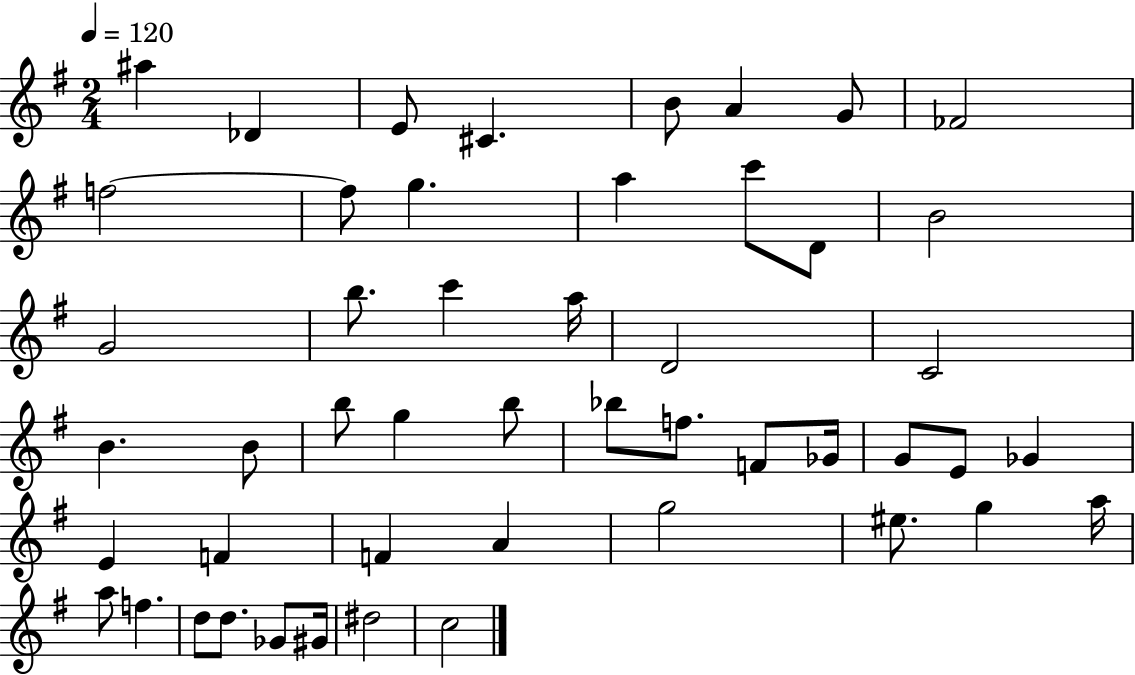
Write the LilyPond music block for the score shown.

{
  \clef treble
  \numericTimeSignature
  \time 2/4
  \key g \major
  \tempo 4 = 120
  ais''4 des'4 | e'8 cis'4. | b'8 a'4 g'8 | fes'2 | \break f''2~ | f''8 g''4. | a''4 c'''8 d'8 | b'2 | \break g'2 | b''8. c'''4 a''16 | d'2 | c'2 | \break b'4. b'8 | b''8 g''4 b''8 | bes''8 f''8. f'8 ges'16 | g'8 e'8 ges'4 | \break e'4 f'4 | f'4 a'4 | g''2 | eis''8. g''4 a''16 | \break a''8 f''4. | d''8 d''8. ges'8 gis'16 | dis''2 | c''2 | \break \bar "|."
}